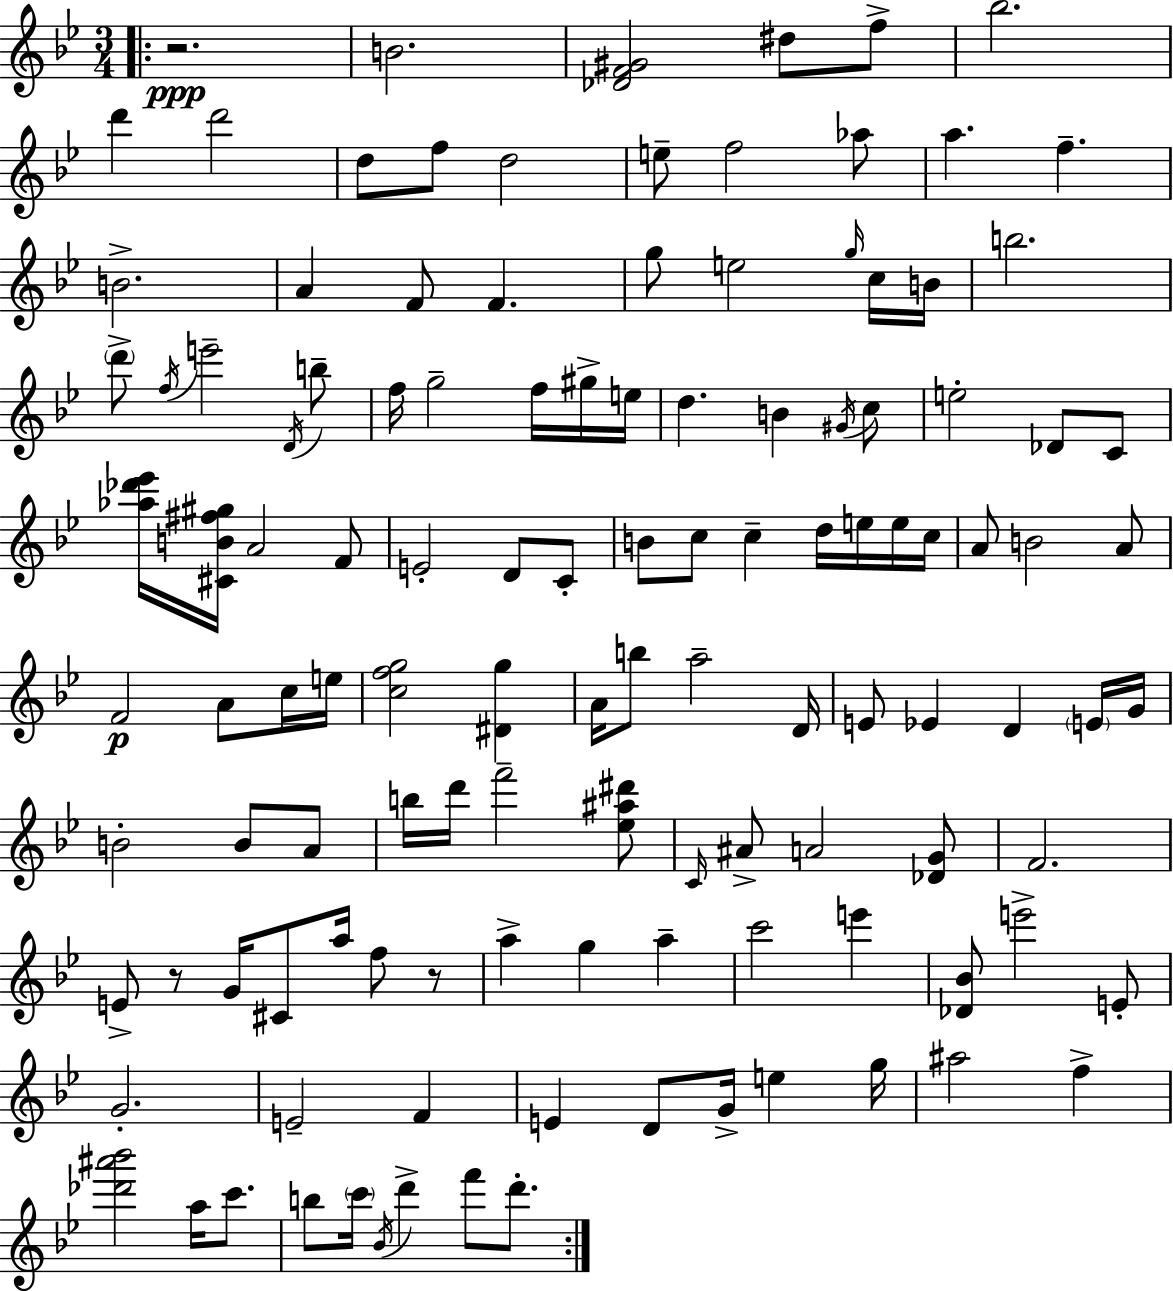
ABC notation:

X:1
T:
M:3/4
L:1/8
K:Bb
|: !ppp!z6 | =B6 | [_DF^G]4 ^d !accent!f | b6 |
d'2 d'4 | d f d4 | !tenuto!=e f4 _a | a3 !tenuto!f3 |
!accent!=B6 | A2 F F3 | g =e4 {g/2} c/2 =B/2 | =b6 |
!accent!d' {/f/2} !tenuto!=e'4 {/D/2} !tenuto!=b | f/2 !tenuto!g4 f/2 !accent!^g/2 =e/2 | d3 =B2 {/^G/2} c | .=e4 _D C |
[_a_d'e']/2 [^C=B^f^g]/2 =A4 =F | .=E4 D .C | =B c !tenuto!c2 d/2 =e/2 =e/2 c/2 | A =B4 A |
!p!F4 A c/2 =e/2 | [cfg]4 [^Dg]2 | A/2 =b !tenuto!a4 D/2 | =E _E2 D2 =E/2 G/2 |
.=B4 =B A | =b/2 d'/2 !tenuto!f'4 [e^a^d'] | {C/2} !accent!^A =A4 [_DG] | F6 |
!accent!=E z G/2 ^C a/2 f z | !accent!a2 g2 !tenuto!a2 | c'4 =e'2 | [_DB] !accent!=e'4 .=E |
.G6 | !tenuto!=E4 F2 | =E2 D !accent!G/2 =e2 g/2 | ^a4 !accent!f2 |
[_d'^a'b']4 =a/2 c'3/2 | =b c'/2 {/_B/2} !accent!d'2 f' .d'3/2 :|